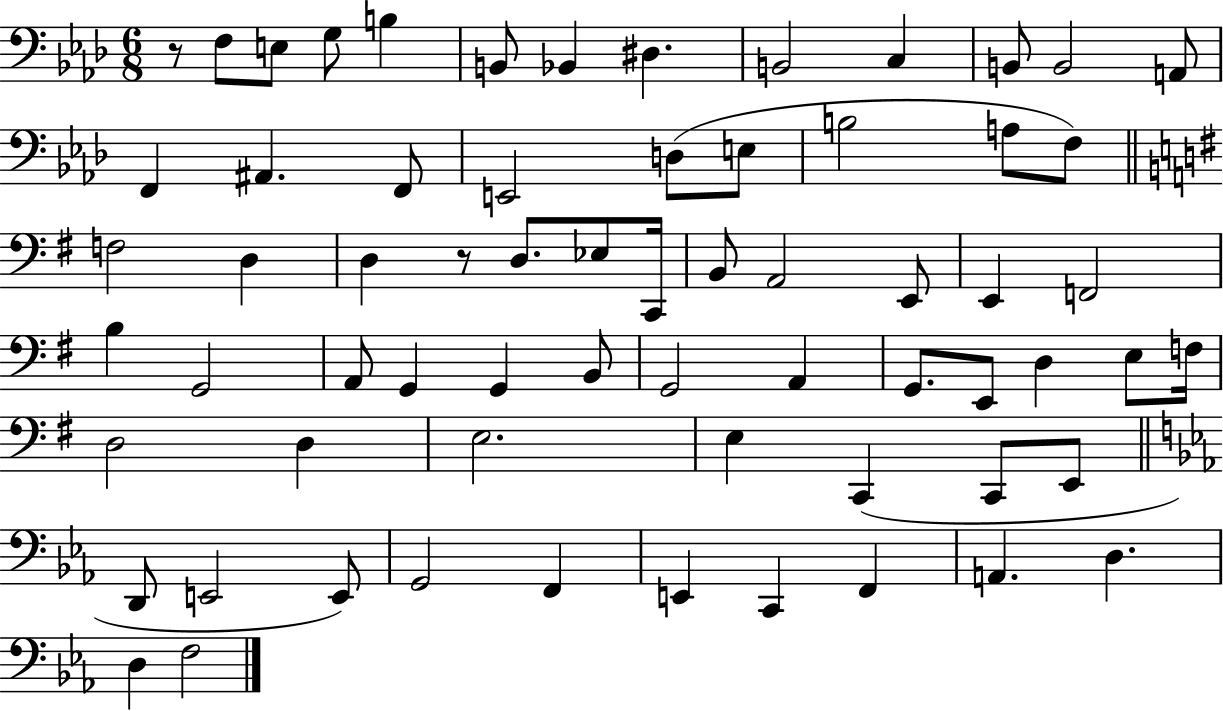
{
  \clef bass
  \numericTimeSignature
  \time 6/8
  \key aes \major
  r8 f8 e8 g8 b4 | b,8 bes,4 dis4. | b,2 c4 | b,8 b,2 a,8 | \break f,4 ais,4. f,8 | e,2 d8( e8 | b2 a8 f8) | \bar "||" \break \key g \major f2 d4 | d4 r8 d8. ees8 c,16 | b,8 a,2 e,8 | e,4 f,2 | \break b4 g,2 | a,8 g,4 g,4 b,8 | g,2 a,4 | g,8. e,8 d4 e8 f16 | \break d2 d4 | e2. | e4 c,4( c,8 e,8 | \bar "||" \break \key ees \major d,8 e,2 e,8) | g,2 f,4 | e,4 c,4 f,4 | a,4. d4. | \break d4 f2 | \bar "|."
}